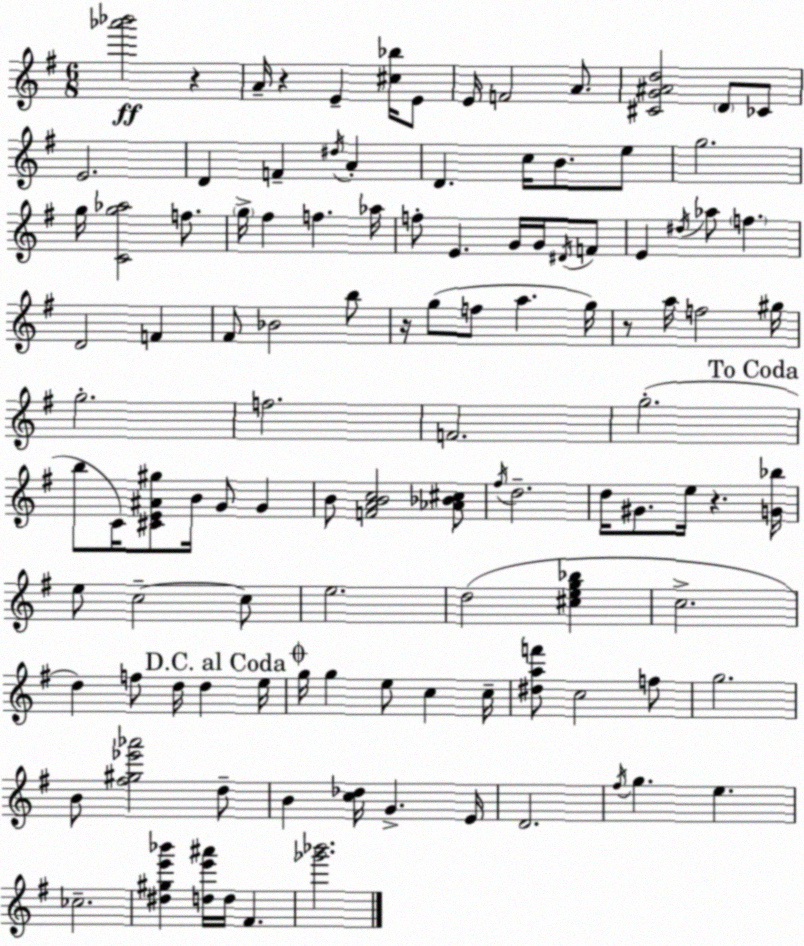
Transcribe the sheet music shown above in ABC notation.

X:1
T:
M:6/8
L:1/8
K:Em
!ff![_a'_b']4 z2 | !tenuto!A/2 z2 !tenuto!E2 [^c_b]/2 E | E/2 =F4 A3/2 | [^CG^Ad]4 D _C |
E6 | D2 !tenuto!=F2 {/^d/2} .A2 | D3 c/2 B3/2 e | g6 |
g/2 [Cg_a]4 =f3/2 | !accent!g/2 f2 =f3 _a/2 | .=f E3 G/2 G/2 {/^D/2} =F | E2 {/^d/2} _a =f3 |
D4 =F2 | F _B4 =b | z/2 (g =f a3 g/2) | z a/2 =f4 ^g/2 |
.g6 | =f6 | =F6 | (.g6 "^To Coda"|
b C/2) [^CE^A^g] B/2 =G =G2 | B [=FABc]4 [_A_B^c] | {/f/2} !tenuto!d6 | d/2 ^G3/2 e/2 z3 [=G_b]/2 |
e !tenuto!c4- c | e6 | (d4 [^ceg_b]2 | !accent!c6 |
d2) =f d/2 d2 e/2 "^D.C. al Coda"| !coda!g/2 g2 e c2 !tenuto!c/2 | [^da=f'] c4 =f | g6 |
B [f^g_e'_a']4 !tenuto!d | B2 [c_d]/2 !accent!G3 E/2 | D6 | {/f/2} g3 e3 |
!tenuto!_c6 | [^d^ge'_b']2 [=de'^a']/2 =d/2 F3 | [_g'_b']6 |]